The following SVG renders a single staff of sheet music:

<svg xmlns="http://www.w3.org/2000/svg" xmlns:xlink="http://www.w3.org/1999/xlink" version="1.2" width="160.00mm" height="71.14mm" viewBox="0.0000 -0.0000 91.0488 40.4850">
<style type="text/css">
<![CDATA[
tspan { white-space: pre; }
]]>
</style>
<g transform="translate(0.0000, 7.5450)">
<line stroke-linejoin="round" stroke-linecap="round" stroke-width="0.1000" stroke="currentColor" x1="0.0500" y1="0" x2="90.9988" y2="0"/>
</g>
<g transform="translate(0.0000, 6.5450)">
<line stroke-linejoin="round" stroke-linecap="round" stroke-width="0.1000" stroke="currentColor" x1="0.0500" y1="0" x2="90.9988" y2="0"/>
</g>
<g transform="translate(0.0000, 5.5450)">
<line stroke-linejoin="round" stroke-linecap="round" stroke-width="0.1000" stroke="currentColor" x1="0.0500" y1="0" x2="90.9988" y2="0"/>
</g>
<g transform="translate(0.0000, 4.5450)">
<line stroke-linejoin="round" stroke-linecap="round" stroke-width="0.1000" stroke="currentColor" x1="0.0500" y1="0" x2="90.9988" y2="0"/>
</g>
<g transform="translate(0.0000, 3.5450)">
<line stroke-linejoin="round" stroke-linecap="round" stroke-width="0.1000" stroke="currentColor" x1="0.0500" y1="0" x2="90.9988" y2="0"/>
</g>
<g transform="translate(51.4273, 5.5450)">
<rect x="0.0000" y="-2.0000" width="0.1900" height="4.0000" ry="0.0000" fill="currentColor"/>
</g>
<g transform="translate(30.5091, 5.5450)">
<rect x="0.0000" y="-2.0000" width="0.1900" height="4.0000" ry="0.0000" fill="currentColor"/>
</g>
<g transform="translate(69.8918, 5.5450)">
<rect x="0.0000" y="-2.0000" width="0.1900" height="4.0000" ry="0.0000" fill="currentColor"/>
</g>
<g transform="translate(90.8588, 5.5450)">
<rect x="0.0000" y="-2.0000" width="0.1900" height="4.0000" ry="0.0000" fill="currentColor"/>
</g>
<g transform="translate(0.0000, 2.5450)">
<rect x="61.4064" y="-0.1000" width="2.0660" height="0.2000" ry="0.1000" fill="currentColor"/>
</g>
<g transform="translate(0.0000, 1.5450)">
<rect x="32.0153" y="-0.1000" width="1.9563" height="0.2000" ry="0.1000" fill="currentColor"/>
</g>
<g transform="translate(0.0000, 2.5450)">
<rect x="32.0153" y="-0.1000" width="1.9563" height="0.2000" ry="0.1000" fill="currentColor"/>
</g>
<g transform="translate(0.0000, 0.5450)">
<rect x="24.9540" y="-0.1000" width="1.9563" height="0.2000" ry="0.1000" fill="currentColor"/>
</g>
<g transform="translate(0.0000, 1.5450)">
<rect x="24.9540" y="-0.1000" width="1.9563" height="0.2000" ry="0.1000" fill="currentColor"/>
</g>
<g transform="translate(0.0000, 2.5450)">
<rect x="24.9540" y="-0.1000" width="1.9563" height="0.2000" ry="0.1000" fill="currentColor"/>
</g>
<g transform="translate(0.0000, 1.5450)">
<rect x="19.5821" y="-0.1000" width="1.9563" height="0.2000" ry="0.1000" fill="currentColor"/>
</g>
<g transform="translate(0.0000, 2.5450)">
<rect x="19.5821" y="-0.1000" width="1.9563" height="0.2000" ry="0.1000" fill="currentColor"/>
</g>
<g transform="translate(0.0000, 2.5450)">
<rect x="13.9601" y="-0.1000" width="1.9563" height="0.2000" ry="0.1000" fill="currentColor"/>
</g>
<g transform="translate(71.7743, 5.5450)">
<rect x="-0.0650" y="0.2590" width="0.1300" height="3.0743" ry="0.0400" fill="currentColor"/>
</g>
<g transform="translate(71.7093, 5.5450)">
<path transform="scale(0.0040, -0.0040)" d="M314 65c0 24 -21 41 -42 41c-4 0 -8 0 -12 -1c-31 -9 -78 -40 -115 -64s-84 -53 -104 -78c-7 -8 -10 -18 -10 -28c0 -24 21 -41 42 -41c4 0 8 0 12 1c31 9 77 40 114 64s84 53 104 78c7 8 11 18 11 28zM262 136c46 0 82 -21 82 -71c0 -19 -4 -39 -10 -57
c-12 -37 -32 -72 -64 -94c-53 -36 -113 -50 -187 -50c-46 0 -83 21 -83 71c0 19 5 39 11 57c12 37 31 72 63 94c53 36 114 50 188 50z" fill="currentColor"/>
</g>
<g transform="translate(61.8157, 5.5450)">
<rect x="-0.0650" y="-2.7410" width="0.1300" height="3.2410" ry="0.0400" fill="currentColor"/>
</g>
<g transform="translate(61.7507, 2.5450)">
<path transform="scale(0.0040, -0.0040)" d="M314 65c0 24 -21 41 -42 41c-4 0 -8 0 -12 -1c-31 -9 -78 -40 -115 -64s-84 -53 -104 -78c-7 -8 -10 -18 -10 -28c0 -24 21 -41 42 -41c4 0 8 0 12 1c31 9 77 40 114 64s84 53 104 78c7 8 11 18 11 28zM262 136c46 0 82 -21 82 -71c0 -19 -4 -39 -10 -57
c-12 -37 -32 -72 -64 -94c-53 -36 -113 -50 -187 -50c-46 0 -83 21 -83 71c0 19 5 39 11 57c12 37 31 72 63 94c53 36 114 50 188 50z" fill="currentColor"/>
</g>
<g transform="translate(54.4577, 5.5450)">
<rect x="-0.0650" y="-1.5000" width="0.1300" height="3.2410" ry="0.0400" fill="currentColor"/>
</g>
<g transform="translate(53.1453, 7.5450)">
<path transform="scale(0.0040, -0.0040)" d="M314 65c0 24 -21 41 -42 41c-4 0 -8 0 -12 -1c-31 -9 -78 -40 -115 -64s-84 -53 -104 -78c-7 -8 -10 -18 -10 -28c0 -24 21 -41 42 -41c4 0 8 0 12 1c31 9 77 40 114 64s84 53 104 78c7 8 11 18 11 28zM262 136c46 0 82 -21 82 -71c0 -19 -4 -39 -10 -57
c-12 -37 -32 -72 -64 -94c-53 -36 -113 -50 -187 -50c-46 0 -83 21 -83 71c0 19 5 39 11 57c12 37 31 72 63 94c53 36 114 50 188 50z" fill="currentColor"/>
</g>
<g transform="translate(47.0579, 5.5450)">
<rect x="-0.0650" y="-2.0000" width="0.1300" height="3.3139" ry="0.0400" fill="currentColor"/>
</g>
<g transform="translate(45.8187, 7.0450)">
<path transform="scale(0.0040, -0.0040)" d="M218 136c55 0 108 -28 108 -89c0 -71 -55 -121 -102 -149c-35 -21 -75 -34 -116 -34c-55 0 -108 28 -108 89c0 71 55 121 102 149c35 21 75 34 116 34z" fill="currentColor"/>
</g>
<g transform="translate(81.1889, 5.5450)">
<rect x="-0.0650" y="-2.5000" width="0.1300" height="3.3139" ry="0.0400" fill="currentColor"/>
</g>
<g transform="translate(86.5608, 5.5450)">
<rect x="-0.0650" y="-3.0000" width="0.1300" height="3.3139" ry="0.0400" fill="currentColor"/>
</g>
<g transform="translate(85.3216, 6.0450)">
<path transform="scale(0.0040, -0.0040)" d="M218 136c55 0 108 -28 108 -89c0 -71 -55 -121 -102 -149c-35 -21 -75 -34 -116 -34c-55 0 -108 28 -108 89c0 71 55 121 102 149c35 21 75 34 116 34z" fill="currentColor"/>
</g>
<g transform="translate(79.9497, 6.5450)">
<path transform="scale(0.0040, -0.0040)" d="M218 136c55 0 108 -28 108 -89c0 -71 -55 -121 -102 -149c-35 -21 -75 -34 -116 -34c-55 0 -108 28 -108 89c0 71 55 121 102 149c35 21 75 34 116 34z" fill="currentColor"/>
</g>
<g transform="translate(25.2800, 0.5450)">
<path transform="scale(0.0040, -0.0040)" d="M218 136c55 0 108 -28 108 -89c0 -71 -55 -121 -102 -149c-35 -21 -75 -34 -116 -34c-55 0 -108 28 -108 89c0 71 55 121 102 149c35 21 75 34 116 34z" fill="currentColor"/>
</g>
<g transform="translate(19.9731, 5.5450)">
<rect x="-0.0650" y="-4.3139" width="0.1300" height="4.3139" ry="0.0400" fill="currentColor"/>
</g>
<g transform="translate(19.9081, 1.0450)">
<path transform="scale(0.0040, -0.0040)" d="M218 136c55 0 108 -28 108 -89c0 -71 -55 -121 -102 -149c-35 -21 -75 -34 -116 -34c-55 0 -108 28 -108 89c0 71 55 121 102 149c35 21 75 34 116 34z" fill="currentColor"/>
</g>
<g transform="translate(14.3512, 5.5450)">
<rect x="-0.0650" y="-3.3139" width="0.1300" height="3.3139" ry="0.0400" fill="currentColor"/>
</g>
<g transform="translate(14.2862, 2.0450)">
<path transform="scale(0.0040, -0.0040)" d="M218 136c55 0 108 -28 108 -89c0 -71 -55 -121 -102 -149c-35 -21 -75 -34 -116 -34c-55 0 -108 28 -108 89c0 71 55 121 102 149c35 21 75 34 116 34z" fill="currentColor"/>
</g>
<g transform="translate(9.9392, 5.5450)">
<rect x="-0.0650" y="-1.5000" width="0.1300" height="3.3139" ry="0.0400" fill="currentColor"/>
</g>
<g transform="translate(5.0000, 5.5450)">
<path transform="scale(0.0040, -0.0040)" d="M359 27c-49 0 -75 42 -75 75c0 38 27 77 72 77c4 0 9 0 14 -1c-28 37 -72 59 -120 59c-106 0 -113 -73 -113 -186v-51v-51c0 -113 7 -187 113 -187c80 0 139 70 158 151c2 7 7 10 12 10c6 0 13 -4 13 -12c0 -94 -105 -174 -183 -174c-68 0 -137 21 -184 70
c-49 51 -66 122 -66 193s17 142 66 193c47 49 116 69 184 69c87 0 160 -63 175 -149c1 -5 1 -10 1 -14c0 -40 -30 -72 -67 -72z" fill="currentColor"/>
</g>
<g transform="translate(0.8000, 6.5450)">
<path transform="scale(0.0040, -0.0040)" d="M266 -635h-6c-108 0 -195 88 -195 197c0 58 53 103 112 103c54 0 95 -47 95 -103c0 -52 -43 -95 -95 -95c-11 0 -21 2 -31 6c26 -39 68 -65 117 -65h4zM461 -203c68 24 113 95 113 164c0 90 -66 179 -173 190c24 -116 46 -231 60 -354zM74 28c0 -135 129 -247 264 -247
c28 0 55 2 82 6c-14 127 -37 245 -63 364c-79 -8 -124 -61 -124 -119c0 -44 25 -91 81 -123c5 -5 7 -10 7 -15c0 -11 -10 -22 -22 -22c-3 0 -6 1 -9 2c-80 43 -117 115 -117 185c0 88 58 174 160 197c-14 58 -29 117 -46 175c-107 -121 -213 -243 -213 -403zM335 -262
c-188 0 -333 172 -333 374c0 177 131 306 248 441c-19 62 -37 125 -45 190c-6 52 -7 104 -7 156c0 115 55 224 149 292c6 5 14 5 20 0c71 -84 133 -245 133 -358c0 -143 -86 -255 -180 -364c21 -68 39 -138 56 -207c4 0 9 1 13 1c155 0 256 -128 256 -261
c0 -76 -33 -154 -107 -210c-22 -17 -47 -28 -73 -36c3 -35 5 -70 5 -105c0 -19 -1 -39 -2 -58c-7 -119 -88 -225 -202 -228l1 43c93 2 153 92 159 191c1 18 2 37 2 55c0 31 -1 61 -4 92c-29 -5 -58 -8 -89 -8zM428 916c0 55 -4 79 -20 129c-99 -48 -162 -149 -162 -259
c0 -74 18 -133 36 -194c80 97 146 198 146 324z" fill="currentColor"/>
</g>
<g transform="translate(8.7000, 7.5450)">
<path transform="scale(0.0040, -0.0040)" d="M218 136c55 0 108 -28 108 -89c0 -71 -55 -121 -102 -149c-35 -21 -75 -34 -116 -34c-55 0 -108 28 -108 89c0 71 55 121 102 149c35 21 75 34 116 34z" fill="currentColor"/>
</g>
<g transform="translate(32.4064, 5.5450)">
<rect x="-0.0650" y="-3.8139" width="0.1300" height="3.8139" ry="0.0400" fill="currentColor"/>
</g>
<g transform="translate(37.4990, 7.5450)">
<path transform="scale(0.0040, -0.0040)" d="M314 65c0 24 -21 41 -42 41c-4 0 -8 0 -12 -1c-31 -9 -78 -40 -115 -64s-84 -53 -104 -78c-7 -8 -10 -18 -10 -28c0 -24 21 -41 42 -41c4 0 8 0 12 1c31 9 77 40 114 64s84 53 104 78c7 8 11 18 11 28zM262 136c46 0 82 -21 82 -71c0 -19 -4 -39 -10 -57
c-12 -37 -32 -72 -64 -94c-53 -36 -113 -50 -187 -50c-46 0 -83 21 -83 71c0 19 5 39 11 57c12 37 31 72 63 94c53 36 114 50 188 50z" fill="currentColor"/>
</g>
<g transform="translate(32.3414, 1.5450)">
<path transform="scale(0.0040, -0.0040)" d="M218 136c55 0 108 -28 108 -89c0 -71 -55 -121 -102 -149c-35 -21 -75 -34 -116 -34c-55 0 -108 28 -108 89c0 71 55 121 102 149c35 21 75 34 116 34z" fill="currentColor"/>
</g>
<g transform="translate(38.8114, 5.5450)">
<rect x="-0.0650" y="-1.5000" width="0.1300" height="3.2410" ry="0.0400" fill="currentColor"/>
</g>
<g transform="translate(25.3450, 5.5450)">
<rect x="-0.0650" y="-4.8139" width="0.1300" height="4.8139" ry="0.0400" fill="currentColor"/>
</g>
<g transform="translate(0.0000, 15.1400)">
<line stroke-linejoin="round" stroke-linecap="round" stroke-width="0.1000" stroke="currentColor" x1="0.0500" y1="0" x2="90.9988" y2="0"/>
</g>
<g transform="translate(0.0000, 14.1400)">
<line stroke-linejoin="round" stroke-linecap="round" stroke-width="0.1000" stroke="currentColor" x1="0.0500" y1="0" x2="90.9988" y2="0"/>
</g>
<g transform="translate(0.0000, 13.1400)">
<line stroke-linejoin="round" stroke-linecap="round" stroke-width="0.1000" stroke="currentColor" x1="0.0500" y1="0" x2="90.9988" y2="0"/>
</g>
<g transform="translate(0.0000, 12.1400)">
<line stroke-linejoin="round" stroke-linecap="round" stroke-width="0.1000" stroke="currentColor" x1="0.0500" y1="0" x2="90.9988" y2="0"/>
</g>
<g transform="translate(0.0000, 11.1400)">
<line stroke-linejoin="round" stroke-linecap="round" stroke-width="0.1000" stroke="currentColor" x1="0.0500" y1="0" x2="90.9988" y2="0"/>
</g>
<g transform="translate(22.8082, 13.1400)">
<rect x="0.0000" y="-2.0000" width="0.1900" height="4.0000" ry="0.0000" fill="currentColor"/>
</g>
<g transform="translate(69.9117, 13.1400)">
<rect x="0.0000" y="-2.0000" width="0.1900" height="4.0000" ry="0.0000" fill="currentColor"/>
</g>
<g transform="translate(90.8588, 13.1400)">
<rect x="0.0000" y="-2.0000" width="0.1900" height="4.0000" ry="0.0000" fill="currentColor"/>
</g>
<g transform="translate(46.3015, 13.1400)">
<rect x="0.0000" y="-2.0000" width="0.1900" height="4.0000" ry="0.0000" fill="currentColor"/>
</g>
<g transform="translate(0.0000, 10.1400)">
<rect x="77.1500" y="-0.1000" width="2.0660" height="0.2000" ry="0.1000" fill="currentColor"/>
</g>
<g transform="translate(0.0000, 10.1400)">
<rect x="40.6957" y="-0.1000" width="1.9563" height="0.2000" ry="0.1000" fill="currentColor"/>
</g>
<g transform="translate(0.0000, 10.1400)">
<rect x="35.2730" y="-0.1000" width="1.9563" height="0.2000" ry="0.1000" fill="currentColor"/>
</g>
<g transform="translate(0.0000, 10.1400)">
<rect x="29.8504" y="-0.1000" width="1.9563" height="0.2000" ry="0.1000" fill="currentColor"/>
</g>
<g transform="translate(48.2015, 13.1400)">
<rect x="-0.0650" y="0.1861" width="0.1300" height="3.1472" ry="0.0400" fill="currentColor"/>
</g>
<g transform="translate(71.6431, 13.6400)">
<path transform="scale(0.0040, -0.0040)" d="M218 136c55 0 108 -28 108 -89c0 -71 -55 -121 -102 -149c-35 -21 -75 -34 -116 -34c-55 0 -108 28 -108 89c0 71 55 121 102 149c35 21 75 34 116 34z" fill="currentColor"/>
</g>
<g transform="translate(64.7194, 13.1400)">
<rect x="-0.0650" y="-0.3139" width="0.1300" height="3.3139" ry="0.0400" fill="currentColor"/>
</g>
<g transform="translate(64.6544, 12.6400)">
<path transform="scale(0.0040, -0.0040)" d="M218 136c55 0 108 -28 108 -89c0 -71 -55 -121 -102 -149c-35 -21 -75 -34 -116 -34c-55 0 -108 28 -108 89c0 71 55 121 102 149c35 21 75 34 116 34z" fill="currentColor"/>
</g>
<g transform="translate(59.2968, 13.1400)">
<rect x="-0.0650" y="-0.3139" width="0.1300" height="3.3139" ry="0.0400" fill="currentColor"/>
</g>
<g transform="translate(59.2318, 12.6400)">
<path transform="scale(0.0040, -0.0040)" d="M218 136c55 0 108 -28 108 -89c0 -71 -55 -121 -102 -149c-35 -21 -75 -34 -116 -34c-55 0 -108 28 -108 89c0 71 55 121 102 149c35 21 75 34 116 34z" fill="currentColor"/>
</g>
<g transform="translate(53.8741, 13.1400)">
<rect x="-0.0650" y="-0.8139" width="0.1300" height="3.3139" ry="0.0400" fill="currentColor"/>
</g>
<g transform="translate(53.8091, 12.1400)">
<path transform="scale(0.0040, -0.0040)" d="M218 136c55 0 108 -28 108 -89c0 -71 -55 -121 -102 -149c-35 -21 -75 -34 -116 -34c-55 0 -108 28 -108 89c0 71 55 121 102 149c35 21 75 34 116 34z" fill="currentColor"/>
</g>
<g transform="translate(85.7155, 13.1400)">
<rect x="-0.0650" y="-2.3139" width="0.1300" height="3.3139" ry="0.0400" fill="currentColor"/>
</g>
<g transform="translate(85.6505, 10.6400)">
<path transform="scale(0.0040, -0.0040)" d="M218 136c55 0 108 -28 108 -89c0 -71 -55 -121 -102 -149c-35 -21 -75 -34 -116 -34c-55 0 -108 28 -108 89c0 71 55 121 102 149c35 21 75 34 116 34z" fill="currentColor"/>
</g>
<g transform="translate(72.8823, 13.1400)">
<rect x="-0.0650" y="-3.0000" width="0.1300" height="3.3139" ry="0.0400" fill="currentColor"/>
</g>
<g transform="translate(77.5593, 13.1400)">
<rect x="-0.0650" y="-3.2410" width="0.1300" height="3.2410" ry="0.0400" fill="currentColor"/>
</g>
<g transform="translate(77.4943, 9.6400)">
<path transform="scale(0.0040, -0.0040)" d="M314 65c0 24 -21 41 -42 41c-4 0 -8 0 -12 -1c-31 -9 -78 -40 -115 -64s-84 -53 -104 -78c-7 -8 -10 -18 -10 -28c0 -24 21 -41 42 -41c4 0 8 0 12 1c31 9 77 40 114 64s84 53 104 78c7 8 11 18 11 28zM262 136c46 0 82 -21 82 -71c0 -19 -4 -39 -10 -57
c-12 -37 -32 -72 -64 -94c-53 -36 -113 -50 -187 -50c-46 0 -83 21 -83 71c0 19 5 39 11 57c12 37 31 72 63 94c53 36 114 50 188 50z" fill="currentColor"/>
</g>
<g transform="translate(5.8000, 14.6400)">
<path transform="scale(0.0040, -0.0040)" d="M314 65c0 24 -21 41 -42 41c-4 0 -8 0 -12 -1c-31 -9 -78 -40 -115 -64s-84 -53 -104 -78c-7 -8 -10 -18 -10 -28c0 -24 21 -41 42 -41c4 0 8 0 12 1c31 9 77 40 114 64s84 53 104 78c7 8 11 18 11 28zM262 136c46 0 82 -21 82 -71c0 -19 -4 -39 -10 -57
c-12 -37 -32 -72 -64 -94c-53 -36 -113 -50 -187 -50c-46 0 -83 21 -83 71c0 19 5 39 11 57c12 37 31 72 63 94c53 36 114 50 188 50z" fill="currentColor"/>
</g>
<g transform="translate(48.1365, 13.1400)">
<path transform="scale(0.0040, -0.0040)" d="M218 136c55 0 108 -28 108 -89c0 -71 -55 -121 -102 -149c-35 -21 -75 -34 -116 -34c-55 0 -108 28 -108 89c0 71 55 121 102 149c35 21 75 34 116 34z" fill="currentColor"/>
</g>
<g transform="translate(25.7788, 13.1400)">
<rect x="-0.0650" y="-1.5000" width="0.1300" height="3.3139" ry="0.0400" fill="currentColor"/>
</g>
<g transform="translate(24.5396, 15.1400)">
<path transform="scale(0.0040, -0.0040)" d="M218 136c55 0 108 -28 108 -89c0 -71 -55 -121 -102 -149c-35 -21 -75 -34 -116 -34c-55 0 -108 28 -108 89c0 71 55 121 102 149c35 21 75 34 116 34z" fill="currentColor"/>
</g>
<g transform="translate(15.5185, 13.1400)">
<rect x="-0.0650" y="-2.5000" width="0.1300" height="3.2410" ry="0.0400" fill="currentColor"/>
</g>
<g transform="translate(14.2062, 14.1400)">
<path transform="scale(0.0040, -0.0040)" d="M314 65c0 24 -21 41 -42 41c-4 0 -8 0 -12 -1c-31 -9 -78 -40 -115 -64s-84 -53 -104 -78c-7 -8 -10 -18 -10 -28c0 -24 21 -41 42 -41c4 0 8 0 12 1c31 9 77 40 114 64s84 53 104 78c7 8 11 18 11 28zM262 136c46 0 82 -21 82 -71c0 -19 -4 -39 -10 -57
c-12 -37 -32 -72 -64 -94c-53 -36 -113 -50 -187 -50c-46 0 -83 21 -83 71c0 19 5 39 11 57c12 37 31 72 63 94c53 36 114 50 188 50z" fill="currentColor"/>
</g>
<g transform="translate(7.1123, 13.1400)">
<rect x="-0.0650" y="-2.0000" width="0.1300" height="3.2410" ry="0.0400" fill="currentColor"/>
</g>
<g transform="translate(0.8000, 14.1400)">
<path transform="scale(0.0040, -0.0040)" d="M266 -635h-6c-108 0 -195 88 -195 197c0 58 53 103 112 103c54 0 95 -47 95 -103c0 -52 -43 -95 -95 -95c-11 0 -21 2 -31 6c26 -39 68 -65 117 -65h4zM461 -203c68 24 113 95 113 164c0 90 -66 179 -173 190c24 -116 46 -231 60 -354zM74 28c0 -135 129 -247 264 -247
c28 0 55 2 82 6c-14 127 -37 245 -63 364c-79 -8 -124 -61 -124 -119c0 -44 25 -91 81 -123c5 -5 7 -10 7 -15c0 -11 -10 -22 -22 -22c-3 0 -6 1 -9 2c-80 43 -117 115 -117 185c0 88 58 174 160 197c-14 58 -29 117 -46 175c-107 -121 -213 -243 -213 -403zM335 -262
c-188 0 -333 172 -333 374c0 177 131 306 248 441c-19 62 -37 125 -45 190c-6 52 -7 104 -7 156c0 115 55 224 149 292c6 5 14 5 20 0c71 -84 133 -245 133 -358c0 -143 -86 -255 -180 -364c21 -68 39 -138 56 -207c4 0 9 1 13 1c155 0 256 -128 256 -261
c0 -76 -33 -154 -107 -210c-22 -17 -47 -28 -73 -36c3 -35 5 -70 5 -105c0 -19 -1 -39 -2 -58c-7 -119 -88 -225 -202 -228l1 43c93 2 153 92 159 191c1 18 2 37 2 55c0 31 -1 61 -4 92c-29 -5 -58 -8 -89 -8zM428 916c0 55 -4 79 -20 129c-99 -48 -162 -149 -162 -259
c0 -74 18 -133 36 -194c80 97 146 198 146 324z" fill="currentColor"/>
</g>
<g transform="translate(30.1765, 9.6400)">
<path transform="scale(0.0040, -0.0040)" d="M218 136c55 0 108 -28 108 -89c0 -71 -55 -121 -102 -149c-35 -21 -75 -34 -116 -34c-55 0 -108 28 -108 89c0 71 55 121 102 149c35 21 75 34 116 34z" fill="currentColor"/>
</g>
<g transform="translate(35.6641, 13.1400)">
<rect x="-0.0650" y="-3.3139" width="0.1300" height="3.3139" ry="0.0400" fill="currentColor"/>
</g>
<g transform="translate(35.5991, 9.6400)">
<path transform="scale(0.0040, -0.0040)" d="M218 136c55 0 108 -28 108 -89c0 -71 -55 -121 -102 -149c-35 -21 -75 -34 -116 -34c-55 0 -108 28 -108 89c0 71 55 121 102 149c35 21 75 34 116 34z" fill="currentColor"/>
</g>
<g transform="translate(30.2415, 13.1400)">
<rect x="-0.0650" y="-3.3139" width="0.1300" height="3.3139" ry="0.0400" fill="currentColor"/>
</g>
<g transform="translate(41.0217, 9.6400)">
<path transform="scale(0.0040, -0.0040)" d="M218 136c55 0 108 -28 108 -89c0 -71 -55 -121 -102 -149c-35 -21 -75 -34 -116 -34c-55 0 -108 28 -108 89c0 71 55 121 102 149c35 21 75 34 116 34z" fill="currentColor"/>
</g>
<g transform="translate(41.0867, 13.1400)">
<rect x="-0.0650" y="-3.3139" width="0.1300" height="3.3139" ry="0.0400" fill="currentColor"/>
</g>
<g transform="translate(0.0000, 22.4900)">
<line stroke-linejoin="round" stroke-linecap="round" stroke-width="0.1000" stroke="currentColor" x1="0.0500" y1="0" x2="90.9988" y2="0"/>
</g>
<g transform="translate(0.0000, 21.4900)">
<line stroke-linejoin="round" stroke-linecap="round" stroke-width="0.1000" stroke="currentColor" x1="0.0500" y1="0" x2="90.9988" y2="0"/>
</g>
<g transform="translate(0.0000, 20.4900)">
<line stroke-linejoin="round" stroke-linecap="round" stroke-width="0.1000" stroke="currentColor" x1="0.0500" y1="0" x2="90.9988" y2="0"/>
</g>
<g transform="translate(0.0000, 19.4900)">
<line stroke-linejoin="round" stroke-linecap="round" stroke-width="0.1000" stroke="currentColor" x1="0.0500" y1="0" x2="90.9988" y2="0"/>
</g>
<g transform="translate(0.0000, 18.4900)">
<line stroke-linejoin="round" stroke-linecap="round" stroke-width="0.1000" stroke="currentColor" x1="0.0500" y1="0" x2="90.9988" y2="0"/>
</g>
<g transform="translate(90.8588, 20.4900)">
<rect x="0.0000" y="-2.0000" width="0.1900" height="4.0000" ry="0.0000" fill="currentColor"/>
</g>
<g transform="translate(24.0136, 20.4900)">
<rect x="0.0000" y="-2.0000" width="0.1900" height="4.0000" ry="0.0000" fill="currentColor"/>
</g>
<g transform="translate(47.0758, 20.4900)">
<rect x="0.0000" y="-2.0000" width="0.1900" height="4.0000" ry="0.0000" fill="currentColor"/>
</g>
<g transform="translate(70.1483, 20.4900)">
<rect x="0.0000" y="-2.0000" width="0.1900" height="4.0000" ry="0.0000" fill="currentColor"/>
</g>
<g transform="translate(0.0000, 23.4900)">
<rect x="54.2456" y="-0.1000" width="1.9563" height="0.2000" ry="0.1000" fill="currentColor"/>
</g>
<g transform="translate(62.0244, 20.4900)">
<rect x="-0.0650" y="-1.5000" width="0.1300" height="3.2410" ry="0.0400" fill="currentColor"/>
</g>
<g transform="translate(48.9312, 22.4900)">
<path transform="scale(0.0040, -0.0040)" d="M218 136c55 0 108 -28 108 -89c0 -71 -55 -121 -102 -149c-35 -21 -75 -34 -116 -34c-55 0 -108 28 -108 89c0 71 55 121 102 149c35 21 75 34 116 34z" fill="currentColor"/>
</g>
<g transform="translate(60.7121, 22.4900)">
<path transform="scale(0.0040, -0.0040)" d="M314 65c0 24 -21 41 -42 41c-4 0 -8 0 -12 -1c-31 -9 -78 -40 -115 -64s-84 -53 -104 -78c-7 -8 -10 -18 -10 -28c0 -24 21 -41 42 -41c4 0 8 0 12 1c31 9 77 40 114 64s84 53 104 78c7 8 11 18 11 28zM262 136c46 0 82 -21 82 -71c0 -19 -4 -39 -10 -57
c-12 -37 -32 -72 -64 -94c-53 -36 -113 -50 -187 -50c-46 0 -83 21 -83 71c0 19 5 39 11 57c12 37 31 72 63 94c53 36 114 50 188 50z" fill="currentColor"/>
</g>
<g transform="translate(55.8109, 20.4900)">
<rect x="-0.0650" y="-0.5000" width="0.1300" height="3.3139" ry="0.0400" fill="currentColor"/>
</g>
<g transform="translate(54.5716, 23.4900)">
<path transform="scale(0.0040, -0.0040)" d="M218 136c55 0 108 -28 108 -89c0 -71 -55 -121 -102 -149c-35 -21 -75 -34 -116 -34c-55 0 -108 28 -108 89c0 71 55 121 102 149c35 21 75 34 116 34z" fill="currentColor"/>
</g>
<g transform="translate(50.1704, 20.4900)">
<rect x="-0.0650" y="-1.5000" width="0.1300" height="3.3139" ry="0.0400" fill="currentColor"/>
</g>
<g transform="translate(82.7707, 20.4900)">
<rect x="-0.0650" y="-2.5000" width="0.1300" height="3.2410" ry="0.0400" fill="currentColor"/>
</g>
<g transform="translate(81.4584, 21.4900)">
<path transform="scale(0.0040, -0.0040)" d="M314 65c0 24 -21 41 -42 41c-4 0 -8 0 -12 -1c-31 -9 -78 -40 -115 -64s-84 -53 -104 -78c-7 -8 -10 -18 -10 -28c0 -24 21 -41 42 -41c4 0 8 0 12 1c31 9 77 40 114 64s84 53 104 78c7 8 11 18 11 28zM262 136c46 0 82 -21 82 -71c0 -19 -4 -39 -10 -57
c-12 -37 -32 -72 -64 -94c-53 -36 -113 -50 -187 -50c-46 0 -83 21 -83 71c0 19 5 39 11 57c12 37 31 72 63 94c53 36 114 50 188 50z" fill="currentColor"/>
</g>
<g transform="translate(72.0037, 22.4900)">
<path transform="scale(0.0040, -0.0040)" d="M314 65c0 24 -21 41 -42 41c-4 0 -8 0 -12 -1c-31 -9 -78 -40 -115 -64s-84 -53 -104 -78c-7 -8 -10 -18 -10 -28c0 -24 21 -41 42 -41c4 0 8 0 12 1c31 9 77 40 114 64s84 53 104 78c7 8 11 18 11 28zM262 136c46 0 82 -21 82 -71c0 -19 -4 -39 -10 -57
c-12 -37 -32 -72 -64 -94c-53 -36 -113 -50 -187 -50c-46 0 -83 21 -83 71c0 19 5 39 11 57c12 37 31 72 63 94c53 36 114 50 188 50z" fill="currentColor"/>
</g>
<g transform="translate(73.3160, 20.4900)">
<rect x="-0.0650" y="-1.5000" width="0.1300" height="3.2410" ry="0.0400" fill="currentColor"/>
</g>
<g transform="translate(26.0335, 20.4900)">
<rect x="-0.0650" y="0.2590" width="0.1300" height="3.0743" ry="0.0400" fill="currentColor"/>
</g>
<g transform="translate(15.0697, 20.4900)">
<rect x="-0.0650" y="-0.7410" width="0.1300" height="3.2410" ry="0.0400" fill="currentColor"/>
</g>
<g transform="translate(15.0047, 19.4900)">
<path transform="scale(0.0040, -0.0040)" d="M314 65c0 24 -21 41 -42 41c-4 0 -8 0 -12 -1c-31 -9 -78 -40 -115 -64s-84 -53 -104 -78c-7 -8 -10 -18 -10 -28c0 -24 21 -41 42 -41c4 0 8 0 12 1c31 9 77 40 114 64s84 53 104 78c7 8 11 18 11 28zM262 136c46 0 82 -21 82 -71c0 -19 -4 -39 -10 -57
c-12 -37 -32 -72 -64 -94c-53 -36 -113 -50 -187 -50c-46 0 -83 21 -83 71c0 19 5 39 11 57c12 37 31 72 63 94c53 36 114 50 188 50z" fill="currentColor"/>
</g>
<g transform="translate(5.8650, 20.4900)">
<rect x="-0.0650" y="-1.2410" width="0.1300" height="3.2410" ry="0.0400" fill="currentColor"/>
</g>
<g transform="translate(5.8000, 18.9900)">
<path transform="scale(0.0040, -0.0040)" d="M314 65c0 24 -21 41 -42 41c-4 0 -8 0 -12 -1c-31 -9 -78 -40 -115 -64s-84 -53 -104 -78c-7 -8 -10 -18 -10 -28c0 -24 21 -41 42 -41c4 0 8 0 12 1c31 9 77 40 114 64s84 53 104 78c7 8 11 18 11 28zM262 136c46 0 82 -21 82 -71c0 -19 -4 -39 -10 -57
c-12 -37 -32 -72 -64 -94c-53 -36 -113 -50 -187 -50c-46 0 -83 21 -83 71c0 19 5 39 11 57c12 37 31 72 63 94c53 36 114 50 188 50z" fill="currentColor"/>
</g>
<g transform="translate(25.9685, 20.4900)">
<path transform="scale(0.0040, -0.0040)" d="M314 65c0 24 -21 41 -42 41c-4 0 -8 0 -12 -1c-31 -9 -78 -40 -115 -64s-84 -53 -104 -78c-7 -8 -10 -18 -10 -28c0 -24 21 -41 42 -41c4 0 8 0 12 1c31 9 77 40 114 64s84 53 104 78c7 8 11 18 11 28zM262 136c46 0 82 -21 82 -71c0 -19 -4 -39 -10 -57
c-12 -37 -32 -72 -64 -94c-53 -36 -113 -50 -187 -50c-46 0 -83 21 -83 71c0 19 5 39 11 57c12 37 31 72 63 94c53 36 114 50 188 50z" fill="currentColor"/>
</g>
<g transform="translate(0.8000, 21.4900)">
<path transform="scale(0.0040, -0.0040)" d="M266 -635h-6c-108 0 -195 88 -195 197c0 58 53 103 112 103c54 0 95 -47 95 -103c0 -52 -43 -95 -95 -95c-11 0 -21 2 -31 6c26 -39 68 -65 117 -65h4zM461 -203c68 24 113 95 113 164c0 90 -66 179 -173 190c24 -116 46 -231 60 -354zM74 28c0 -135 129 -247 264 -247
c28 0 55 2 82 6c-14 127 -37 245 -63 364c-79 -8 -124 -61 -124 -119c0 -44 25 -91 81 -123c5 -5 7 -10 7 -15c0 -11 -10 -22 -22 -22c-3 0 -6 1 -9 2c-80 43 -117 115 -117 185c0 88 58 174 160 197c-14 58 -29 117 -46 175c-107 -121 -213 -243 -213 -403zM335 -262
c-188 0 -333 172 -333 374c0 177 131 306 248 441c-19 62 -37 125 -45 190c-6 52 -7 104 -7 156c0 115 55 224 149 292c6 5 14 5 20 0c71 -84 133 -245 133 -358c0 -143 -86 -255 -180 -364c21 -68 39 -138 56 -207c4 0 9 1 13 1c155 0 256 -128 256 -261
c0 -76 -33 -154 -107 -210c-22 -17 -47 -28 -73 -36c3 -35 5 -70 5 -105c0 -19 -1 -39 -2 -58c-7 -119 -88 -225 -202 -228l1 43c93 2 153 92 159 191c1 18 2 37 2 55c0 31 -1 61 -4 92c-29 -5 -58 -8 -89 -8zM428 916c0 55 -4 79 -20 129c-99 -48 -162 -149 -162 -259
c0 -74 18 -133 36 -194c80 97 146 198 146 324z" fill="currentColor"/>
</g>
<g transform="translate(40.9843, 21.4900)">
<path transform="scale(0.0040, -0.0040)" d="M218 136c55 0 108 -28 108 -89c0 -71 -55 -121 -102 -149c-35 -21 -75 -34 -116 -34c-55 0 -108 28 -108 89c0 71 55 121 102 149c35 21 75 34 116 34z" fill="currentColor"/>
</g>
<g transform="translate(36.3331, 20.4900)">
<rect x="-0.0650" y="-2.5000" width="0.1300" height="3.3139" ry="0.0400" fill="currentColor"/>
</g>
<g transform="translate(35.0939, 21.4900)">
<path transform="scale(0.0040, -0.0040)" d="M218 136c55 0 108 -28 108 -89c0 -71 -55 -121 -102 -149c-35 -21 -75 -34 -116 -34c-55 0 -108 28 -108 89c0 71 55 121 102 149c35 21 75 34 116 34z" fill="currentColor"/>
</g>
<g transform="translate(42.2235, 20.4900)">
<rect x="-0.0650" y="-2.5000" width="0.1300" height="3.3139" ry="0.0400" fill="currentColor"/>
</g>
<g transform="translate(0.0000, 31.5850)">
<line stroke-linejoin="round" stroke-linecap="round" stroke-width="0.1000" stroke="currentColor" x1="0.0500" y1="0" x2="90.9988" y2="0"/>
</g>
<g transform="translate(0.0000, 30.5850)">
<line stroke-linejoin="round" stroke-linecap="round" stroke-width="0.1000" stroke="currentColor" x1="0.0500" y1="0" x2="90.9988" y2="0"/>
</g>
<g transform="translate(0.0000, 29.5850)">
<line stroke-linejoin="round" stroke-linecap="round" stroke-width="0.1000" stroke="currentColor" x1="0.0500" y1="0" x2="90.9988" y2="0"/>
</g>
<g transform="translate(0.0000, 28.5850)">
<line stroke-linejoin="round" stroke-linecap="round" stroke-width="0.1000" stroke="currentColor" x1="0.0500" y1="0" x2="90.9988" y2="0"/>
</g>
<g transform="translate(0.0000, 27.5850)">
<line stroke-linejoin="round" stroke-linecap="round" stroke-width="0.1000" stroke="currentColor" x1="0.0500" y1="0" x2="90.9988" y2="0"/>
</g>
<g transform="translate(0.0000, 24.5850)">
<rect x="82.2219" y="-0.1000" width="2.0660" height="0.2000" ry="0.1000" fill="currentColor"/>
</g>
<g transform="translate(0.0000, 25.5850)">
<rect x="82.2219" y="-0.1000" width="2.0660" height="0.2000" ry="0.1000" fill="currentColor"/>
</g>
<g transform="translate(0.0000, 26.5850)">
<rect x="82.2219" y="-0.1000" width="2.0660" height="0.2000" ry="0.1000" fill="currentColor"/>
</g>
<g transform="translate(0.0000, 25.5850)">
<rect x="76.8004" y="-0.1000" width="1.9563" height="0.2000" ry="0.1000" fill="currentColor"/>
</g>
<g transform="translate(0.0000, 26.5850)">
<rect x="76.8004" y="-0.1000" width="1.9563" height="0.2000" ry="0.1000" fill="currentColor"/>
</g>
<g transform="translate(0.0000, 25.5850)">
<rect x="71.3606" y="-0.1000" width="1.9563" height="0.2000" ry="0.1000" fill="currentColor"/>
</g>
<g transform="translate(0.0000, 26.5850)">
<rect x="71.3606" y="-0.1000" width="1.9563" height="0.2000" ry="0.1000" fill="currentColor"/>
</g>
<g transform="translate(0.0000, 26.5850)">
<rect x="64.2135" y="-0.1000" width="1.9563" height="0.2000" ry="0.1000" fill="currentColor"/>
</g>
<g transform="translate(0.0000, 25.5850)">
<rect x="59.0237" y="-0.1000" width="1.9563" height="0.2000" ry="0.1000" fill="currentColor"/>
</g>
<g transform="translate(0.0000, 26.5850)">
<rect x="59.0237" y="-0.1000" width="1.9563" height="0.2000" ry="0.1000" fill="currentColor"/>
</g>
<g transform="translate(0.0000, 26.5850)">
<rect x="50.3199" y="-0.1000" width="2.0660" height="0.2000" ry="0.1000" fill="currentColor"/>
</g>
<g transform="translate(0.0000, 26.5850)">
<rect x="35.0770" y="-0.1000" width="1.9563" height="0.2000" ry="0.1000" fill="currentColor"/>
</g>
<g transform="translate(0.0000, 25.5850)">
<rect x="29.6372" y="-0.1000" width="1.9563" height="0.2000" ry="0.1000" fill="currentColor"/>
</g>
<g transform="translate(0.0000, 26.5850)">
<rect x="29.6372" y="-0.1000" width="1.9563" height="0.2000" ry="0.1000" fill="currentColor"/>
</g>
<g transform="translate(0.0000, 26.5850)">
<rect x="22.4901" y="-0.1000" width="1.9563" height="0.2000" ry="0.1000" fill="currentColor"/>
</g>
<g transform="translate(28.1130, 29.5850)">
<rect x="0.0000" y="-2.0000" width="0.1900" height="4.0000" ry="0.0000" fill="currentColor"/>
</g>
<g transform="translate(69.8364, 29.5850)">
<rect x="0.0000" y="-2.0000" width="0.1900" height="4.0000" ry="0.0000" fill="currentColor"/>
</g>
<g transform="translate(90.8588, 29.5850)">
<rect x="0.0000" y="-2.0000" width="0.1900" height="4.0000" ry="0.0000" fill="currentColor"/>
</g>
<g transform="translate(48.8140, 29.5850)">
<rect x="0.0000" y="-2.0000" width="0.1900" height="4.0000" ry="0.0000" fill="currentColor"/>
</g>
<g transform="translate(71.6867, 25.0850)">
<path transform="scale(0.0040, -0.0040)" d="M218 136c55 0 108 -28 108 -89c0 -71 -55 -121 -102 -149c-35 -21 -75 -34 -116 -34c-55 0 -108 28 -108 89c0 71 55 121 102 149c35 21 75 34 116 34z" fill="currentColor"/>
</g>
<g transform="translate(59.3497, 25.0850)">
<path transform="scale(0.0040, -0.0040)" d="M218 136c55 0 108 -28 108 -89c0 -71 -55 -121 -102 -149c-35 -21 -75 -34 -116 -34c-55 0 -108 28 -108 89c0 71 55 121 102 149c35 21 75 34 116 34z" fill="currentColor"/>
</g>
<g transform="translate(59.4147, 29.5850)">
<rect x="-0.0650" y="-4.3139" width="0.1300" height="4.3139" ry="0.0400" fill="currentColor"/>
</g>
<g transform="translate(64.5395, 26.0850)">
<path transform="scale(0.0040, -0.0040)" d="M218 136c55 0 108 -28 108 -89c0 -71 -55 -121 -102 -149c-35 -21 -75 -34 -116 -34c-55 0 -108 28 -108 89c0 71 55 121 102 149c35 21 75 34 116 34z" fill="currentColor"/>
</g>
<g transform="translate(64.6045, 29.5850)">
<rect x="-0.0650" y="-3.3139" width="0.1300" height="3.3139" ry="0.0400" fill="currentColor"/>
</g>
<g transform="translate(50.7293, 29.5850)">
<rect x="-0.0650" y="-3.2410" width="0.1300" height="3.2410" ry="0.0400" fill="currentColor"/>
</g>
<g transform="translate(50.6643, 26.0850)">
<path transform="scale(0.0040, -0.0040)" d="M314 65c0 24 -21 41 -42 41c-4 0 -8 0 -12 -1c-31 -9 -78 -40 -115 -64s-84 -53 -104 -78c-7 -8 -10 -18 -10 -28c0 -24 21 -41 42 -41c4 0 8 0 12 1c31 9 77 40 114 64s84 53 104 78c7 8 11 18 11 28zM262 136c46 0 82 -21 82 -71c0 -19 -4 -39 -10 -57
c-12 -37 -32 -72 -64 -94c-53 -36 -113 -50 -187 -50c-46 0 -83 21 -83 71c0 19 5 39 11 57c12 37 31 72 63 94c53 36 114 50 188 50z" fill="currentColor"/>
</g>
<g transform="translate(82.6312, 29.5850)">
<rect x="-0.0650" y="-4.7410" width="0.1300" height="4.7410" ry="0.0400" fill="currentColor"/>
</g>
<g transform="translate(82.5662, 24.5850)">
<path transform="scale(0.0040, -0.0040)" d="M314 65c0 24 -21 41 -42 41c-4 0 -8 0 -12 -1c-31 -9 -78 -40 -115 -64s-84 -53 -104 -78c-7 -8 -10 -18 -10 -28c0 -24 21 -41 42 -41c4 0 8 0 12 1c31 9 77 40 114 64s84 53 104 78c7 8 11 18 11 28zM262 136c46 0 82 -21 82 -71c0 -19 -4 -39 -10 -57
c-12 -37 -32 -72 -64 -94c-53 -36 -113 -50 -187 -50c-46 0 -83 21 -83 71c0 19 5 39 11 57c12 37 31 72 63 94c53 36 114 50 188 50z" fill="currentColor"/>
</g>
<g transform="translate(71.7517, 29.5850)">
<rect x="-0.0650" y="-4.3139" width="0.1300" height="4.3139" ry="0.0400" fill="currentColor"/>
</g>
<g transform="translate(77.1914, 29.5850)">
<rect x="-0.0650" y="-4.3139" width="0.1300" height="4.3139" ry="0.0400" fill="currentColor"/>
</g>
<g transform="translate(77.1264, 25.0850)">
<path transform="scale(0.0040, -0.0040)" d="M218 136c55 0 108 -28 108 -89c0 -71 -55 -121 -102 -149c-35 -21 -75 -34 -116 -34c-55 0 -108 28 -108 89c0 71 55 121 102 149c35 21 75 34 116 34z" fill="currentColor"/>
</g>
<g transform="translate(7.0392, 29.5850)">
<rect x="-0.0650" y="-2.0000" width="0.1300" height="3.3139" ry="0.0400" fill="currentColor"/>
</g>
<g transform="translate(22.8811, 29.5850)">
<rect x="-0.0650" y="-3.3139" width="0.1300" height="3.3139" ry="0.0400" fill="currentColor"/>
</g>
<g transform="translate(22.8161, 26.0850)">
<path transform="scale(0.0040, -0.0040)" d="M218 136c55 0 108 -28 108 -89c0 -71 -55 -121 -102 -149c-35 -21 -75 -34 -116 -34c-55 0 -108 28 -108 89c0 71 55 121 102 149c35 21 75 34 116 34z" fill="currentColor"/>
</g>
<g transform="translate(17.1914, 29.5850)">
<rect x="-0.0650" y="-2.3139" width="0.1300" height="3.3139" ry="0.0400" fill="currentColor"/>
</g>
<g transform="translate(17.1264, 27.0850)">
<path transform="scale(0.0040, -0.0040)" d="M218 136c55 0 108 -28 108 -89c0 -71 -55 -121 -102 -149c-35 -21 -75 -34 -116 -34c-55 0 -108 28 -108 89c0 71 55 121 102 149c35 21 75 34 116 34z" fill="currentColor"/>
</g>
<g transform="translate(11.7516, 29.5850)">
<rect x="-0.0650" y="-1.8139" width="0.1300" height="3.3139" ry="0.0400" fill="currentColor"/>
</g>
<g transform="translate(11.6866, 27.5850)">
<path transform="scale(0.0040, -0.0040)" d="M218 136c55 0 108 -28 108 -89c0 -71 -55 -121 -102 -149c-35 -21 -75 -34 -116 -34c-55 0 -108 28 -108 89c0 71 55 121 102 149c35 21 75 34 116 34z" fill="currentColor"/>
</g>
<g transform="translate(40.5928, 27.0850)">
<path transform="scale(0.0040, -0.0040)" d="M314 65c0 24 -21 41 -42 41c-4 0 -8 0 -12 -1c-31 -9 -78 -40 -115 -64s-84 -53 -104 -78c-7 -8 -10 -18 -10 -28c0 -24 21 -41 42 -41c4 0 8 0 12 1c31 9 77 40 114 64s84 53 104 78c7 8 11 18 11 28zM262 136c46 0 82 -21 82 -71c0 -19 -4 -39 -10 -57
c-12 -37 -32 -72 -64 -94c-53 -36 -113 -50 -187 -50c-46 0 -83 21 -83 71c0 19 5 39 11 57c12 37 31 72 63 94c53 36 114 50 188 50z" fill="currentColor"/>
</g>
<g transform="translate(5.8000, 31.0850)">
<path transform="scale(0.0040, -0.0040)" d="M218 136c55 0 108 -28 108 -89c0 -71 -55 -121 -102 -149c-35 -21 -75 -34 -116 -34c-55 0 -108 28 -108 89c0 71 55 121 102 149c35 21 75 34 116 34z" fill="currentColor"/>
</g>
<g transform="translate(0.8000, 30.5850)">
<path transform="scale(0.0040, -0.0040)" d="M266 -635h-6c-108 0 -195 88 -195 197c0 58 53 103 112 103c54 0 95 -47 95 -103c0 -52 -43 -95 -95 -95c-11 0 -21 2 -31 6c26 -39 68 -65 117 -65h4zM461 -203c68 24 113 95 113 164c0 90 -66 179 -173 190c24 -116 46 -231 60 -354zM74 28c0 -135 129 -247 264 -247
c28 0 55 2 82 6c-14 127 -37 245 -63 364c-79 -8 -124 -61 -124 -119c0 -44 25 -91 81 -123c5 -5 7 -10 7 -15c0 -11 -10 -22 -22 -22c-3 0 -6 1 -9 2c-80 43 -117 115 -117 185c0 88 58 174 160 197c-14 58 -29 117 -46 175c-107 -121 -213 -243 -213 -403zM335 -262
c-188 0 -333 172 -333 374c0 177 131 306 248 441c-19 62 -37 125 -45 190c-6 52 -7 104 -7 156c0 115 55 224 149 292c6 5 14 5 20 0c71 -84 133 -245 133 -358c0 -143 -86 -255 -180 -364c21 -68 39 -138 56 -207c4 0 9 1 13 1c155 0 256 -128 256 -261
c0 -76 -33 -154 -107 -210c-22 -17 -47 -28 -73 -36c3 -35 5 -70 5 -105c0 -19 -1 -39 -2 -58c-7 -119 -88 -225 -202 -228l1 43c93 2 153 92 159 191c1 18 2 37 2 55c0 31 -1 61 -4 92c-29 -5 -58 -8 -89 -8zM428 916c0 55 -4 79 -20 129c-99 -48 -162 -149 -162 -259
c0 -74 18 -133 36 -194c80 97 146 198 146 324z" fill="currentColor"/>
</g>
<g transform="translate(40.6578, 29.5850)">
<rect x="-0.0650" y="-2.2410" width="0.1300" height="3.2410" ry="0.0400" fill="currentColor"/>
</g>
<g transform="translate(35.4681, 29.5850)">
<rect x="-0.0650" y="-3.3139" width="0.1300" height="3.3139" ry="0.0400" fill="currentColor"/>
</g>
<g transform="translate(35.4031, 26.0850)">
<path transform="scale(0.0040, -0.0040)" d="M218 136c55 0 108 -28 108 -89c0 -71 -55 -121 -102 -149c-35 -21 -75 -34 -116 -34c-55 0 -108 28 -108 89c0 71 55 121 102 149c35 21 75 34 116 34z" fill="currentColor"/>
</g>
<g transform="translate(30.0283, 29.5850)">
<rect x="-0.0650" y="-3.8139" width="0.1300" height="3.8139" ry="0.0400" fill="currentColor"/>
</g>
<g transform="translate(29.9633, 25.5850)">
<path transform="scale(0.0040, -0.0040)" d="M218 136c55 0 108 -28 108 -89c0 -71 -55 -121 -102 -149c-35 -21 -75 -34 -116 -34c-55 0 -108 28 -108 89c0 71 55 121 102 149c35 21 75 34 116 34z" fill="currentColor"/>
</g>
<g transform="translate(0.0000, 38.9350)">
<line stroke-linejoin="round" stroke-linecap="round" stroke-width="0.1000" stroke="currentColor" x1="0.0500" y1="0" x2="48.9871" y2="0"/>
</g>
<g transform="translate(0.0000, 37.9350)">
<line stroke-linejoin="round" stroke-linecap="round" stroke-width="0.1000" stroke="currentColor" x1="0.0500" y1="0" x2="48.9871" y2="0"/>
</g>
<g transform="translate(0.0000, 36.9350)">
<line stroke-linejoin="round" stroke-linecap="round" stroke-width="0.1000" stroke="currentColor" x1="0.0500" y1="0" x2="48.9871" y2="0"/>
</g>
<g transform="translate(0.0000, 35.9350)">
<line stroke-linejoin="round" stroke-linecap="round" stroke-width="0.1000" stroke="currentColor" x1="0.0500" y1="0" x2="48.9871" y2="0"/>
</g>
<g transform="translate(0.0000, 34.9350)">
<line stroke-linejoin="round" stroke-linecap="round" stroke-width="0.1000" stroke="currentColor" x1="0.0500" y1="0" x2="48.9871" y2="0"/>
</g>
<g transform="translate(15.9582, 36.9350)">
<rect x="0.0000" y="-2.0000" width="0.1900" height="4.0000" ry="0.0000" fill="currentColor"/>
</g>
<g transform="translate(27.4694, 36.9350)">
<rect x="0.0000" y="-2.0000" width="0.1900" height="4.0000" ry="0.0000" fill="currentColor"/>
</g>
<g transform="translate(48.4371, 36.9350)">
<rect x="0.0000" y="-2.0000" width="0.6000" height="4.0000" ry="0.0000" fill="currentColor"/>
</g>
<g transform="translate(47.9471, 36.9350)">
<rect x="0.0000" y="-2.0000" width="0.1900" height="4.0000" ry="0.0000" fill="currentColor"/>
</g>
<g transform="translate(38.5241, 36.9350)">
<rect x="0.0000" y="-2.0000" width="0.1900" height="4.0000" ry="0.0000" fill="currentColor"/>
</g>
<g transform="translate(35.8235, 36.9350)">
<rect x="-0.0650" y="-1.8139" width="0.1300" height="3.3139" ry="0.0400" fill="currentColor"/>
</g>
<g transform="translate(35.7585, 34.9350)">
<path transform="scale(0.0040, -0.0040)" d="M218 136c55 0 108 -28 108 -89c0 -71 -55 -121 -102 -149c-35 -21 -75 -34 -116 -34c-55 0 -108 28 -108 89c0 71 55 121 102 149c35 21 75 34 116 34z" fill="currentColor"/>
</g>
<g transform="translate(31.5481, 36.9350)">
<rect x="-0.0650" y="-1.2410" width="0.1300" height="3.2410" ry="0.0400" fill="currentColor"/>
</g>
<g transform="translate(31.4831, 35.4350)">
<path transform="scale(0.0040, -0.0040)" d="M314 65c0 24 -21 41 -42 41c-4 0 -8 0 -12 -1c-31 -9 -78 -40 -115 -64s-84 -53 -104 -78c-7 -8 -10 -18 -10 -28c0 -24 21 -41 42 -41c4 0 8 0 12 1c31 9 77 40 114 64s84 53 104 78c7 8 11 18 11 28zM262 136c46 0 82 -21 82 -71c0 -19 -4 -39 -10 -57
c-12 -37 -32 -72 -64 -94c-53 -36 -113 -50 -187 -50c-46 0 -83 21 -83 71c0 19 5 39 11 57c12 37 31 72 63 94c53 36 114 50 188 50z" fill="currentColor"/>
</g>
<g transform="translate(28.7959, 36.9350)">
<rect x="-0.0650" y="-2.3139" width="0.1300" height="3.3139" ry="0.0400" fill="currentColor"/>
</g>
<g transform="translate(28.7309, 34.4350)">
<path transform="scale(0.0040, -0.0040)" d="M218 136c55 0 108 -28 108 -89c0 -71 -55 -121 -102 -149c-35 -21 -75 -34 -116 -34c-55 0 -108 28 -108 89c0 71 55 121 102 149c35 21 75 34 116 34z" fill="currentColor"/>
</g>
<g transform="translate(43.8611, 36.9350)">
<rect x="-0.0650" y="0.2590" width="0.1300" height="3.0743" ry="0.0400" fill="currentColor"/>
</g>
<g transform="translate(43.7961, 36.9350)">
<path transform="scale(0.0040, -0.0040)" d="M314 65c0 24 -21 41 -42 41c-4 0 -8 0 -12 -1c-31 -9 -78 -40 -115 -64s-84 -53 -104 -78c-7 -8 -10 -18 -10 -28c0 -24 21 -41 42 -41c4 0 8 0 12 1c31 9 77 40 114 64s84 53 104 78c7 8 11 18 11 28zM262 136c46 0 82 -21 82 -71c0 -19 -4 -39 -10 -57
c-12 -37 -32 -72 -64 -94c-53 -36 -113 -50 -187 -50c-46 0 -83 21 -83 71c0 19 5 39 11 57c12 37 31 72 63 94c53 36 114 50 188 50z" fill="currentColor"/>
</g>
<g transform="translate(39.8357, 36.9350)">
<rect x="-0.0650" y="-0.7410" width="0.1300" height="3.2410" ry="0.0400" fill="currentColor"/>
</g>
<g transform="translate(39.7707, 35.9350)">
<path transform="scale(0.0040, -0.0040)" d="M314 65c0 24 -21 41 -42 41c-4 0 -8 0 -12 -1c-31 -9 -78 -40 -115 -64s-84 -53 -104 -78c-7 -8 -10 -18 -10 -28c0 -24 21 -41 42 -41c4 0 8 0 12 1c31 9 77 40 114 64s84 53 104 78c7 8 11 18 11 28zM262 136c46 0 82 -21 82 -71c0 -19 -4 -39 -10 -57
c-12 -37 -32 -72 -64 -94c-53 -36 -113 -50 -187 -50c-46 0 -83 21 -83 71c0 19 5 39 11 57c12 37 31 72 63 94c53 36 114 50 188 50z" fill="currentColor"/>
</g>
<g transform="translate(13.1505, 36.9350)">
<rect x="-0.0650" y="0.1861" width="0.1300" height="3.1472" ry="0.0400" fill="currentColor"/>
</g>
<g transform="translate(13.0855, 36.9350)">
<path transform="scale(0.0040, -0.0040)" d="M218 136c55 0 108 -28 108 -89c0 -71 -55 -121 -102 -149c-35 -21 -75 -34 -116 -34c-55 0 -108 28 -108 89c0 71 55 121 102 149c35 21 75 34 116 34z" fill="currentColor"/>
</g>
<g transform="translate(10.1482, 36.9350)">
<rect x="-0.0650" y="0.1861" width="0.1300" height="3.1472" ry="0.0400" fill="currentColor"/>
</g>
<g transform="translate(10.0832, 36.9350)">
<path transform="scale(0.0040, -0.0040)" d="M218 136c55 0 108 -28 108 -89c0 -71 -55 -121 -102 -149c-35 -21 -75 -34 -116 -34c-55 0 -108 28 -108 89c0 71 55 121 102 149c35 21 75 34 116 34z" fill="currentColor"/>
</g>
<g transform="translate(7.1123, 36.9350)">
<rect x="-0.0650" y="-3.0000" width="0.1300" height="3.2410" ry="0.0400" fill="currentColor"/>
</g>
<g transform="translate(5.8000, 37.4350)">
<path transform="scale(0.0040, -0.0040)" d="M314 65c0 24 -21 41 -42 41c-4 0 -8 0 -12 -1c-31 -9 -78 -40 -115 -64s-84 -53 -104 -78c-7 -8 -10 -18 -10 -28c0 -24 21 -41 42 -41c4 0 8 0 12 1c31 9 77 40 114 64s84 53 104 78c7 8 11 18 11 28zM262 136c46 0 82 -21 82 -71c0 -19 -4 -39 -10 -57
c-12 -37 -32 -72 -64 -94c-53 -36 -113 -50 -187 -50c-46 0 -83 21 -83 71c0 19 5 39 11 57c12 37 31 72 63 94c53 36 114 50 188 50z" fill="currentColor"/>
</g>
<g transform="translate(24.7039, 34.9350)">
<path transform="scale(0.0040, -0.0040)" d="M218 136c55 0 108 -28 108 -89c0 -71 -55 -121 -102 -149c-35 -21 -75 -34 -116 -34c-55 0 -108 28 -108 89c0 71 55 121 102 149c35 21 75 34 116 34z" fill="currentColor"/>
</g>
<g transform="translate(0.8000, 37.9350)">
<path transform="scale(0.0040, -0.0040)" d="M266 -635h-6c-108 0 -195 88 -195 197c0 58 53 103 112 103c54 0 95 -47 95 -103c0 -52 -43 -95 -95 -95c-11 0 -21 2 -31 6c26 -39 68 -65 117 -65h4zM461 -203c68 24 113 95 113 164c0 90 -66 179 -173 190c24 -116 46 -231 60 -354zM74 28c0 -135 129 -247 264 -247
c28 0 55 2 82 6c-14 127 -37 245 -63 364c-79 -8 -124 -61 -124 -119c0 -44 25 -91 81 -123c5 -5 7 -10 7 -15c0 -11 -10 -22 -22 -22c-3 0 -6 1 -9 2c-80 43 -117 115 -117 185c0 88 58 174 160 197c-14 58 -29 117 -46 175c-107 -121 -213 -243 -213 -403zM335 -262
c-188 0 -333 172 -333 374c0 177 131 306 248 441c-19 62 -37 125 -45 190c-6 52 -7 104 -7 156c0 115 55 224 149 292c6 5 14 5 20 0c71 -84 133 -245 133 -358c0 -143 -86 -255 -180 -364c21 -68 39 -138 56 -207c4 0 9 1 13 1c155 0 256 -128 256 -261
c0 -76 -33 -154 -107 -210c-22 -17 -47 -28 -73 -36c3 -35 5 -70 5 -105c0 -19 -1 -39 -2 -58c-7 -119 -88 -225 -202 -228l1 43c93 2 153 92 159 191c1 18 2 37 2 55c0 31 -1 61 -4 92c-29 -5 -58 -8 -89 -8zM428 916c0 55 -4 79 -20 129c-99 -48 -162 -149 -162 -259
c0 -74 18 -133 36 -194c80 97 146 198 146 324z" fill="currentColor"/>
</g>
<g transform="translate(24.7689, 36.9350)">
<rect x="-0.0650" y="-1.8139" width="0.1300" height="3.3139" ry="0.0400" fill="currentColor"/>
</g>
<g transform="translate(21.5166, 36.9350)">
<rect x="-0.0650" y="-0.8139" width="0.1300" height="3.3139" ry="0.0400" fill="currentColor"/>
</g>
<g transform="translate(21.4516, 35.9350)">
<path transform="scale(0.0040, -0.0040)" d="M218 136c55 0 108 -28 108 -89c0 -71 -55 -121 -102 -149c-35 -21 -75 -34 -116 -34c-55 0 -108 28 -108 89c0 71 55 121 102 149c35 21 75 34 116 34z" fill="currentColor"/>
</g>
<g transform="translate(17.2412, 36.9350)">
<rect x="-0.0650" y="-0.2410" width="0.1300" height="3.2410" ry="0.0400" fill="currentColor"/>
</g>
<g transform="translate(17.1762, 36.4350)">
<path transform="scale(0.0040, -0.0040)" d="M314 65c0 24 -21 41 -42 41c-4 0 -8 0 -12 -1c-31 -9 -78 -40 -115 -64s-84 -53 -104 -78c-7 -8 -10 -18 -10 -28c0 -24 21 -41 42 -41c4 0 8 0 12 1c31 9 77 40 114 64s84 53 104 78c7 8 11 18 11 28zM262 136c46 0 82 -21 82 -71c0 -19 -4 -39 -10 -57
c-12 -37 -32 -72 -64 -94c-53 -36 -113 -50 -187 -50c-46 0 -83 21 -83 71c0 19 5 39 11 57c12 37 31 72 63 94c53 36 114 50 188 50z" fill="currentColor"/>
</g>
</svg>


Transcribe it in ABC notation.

X:1
T:
M:C
L:1/8
K:C
E2 b2 d'2 e'2 | c'2 E4 F2 | E4 a4 | B4 G2 A2 |
F4 G4 | E2 b2 b2 b2 | B2 d2 c2 c2 | A2 b4 g2 |
e4 d4 | B4 G2 G2 | E2 C2 E4 | E4 G4 |
F2 f2 g2 b2 | c'2 b2 g4 | b4 d'2 b2 | d'2 d'2 e'4 |
A4 B2 B2 | c4 d2 f2 | g2 e4 f2 | d4 B4 |]